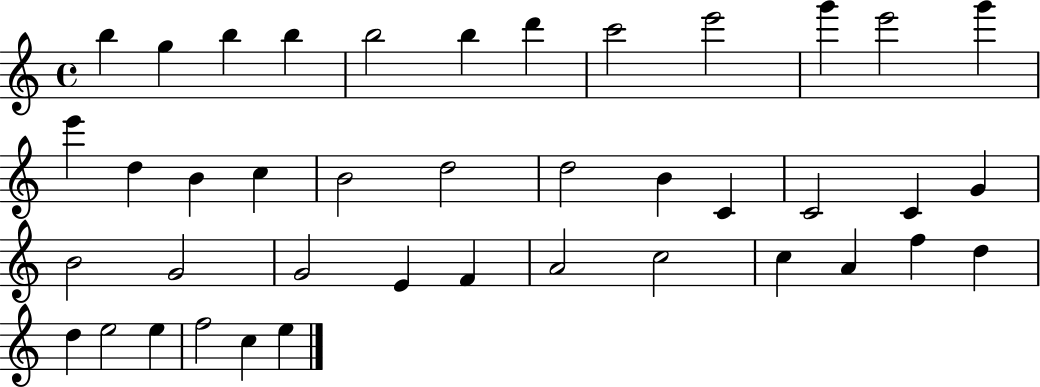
B5/q G5/q B5/q B5/q B5/h B5/q D6/q C6/h E6/h G6/q E6/h G6/q E6/q D5/q B4/q C5/q B4/h D5/h D5/h B4/q C4/q C4/h C4/q G4/q B4/h G4/h G4/h E4/q F4/q A4/h C5/h C5/q A4/q F5/q D5/q D5/q E5/h E5/q F5/h C5/q E5/q